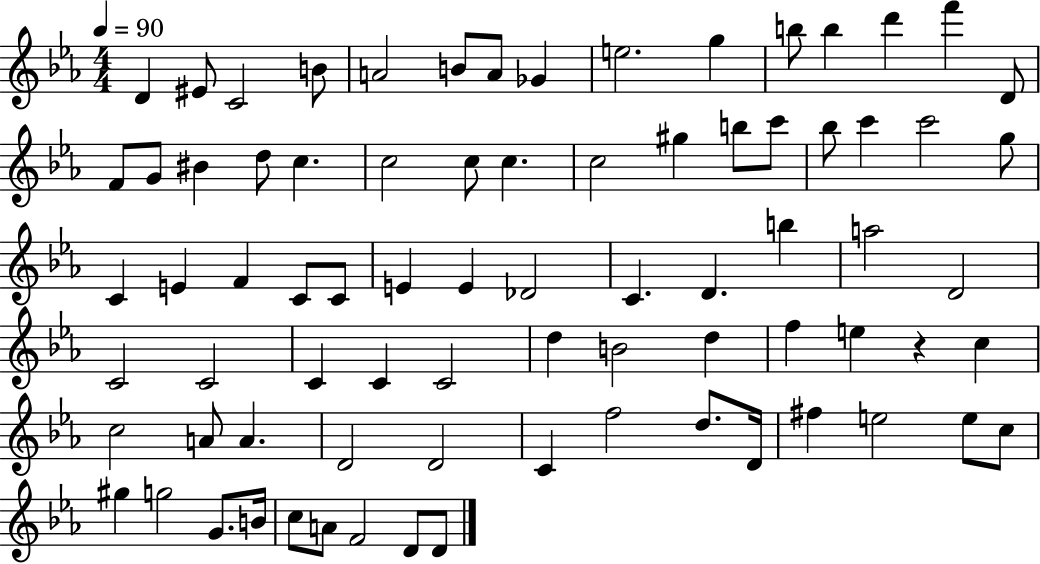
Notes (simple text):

D4/q E#4/e C4/h B4/e A4/h B4/e A4/e Gb4/q E5/h. G5/q B5/e B5/q D6/q F6/q D4/e F4/e G4/e B#4/q D5/e C5/q. C5/h C5/e C5/q. C5/h G#5/q B5/e C6/e Bb5/e C6/q C6/h G5/e C4/q E4/q F4/q C4/e C4/e E4/q E4/q Db4/h C4/q. D4/q. B5/q A5/h D4/h C4/h C4/h C4/q C4/q C4/h D5/q B4/h D5/q F5/q E5/q R/q C5/q C5/h A4/e A4/q. D4/h D4/h C4/q F5/h D5/e. D4/s F#5/q E5/h E5/e C5/e G#5/q G5/h G4/e. B4/s C5/e A4/e F4/h D4/e D4/e